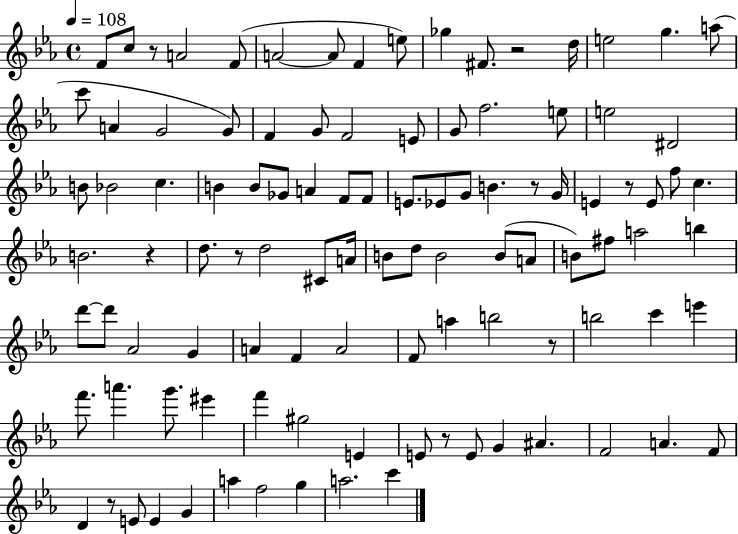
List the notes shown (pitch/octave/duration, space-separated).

F4/e C5/e R/e A4/h F4/e A4/h A4/e F4/q E5/e Gb5/q F#4/e. R/h D5/s E5/h G5/q. A5/e C6/e A4/q G4/h G4/e F4/q G4/e F4/h E4/e G4/e F5/h. E5/e E5/h D#4/h B4/e Bb4/h C5/q. B4/q B4/e Gb4/e A4/q F4/e F4/e E4/e. Eb4/e G4/e B4/q. R/e G4/s E4/q R/e E4/e F5/e C5/q. B4/h. R/q D5/e. R/e D5/h C#4/e A4/s B4/e D5/e B4/h B4/e A4/e B4/e F#5/e A5/h B5/q D6/e D6/e Ab4/h G4/q A4/q F4/q A4/h F4/e A5/q B5/h R/e B5/h C6/q E6/q F6/e. A6/q. G6/e. E#6/q F6/q G#5/h E4/q E4/e R/e E4/e G4/q A#4/q. F4/h A4/q. F4/e D4/q R/e E4/e E4/q G4/q A5/q F5/h G5/q A5/h. C6/q